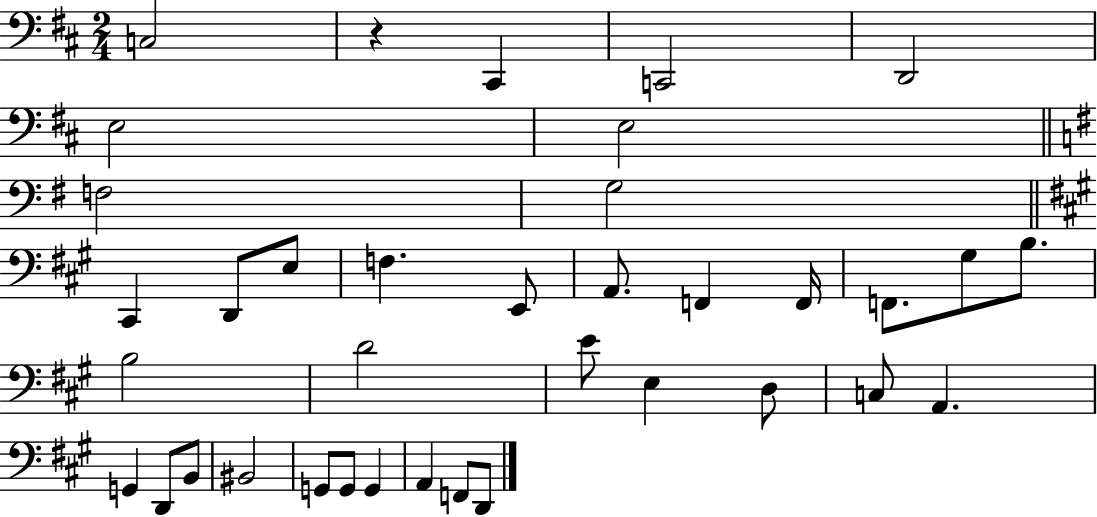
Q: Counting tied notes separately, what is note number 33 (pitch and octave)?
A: G2